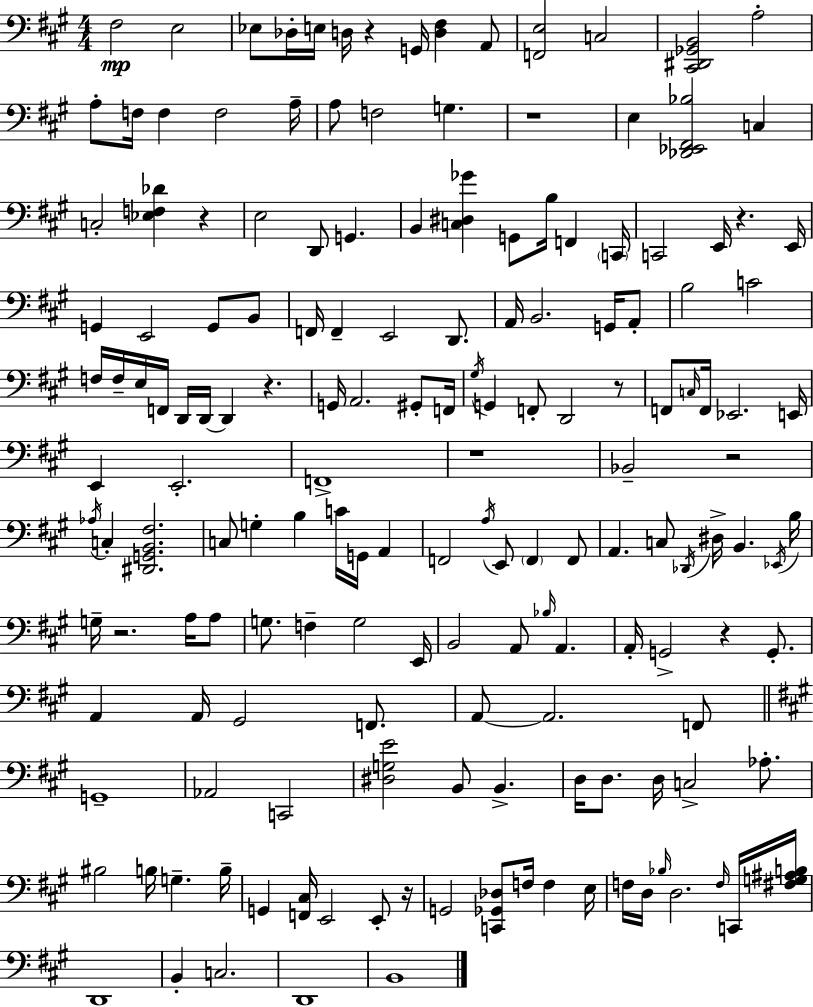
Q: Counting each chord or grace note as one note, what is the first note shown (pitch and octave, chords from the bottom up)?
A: F#3